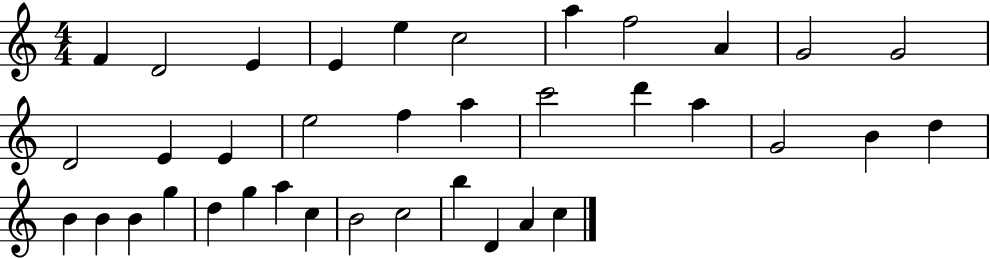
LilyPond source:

{
  \clef treble
  \numericTimeSignature
  \time 4/4
  \key c \major
  f'4 d'2 e'4 | e'4 e''4 c''2 | a''4 f''2 a'4 | g'2 g'2 | \break d'2 e'4 e'4 | e''2 f''4 a''4 | c'''2 d'''4 a''4 | g'2 b'4 d''4 | \break b'4 b'4 b'4 g''4 | d''4 g''4 a''4 c''4 | b'2 c''2 | b''4 d'4 a'4 c''4 | \break \bar "|."
}